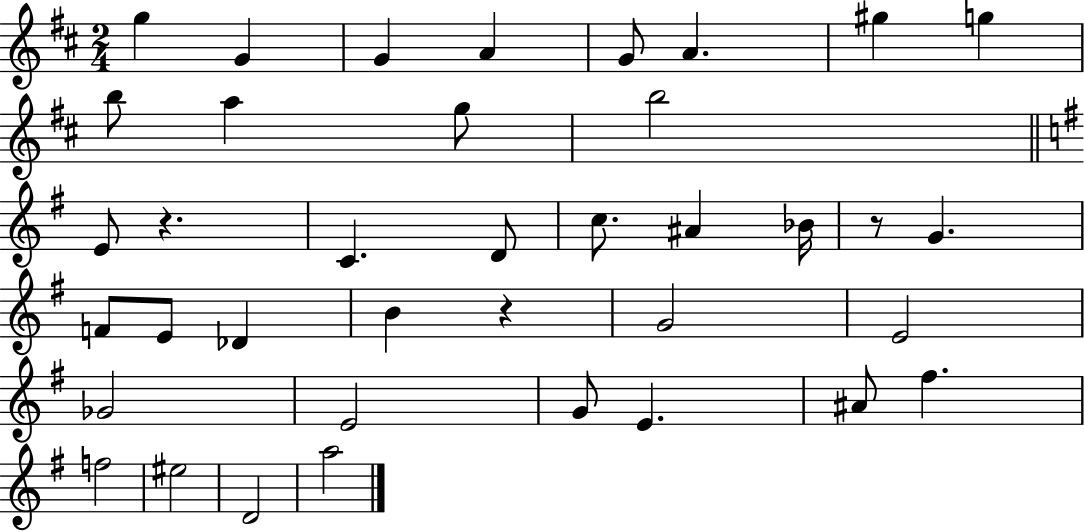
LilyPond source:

{
  \clef treble
  \numericTimeSignature
  \time 2/4
  \key d \major
  g''4 g'4 | g'4 a'4 | g'8 a'4. | gis''4 g''4 | \break b''8 a''4 g''8 | b''2 | \bar "||" \break \key e \minor e'8 r4. | c'4. d'8 | c''8. ais'4 bes'16 | r8 g'4. | \break f'8 e'8 des'4 | b'4 r4 | g'2 | e'2 | \break ges'2 | e'2 | g'8 e'4. | ais'8 fis''4. | \break f''2 | eis''2 | d'2 | a''2 | \break \bar "|."
}